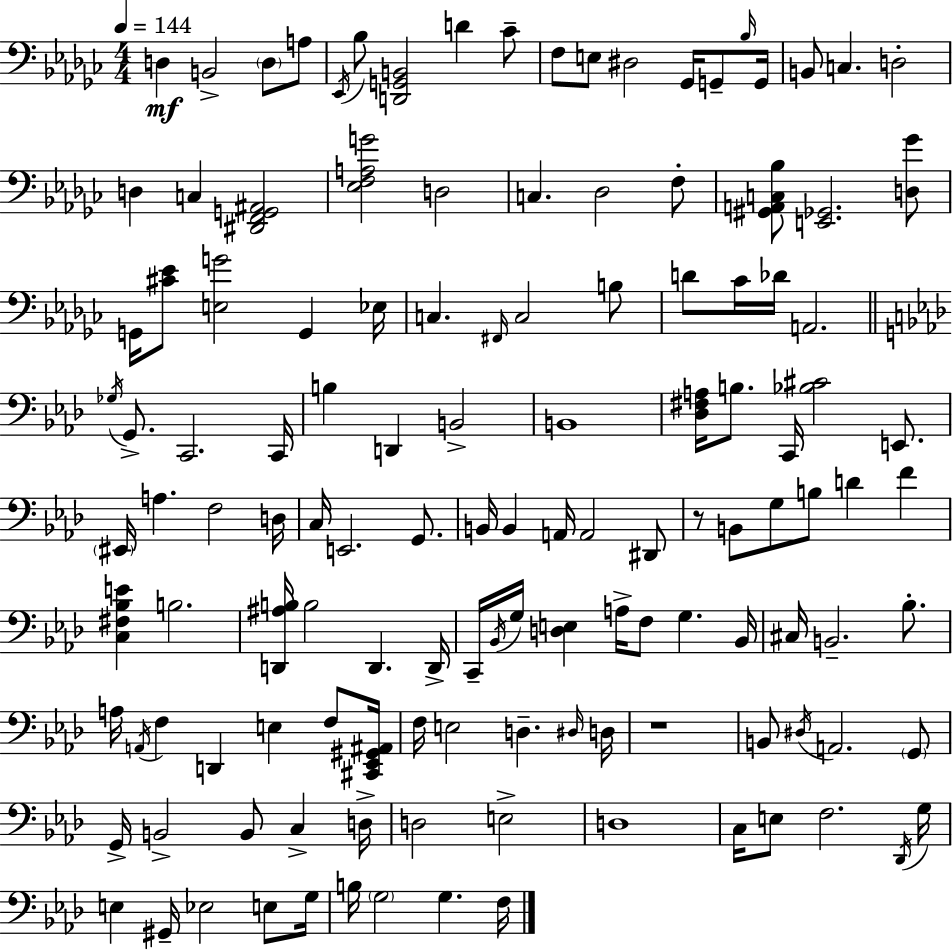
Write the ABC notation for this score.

X:1
T:
M:4/4
L:1/8
Q:1/4=144
K:Ebm clef=bass
!mf!=D,2 !accent!=B,,4 =D, =A, | {/E,,/2} B, [=D,,=G,,=B,,]4 =D2 !tenuto!C | F, =E, ^D,4 G,,/2 !tenuto!=G,, {B,/2} =G,,/2 | =B,, =C,3 .=D,4 |
=D,2 =C,2 [^D,,F,,=G,,^A,,]4 | [E,F,=A,=G]4 =D,4 | =C,3 D,4 .F, | [^G,,=A,,=C,B,] [=E,,_G,,]6 [=D,_G] |
=G,,/2 [^CE] [=E,=G]4 =G,,2 _E,/2 | =C,3 {^F,,/2} =C,4 =B, | =D C/2 _D/2 =A,,6 ||
K:Fm clef=bass
{/_G,/2} !accent!=G,,3/2 C,,6 C,,/2 | =B,2 =D,,2 !accent!=B,,4 | =B,,8 | [D,^F,=A,]/2 =B,3/2 C,,/2 [_B,^C]4 =E,,3/2 |
^E,,/2 =A,3 F,4 =D,/2 | C,/2 =E,,6 G,,3/2 | =B,,/2 =B,,2 =A,,/2 =A,,4 ^D,, | z =B,, G, =B, =D2 F2 |
[C,^F,B,=E]2 =B,6 | [=D,,^A,=B,]/2 =B,4 =D,,3 !accent!=D,,/2 | !tenuto!C,,/2 {/B,,/2} G,/2 [=D,=E,]2 !accent!=A,/2 F, G,3 B,,/2 | ^C,/2 !tenuto!=B,,6 ._B,3/2 |
=A,/2 {/=A,,/2} F,2 =D,,2 =E,2 F, [^C,,_E,,^G,,^A,,]/2 | F,/2 =E,4 !tenuto!=D,3 {^D,/2} =D,/2 | z8 | =B,, {/^D,/2} =A,,6 G,, |
!accent!G,,/2 !accent!=B,,4 =B,, !accent!C,2 !accent!=D,/2 | =D,4 !accent!=E,4 | =D,8 | C,/2 =E, F,6 {/D,,/2} G,/2 |
=E,2 !tenuto!^G,,/2 _E,4 =E, =G,/2 | =B,/2 G,4 G,3 F,/2 |]